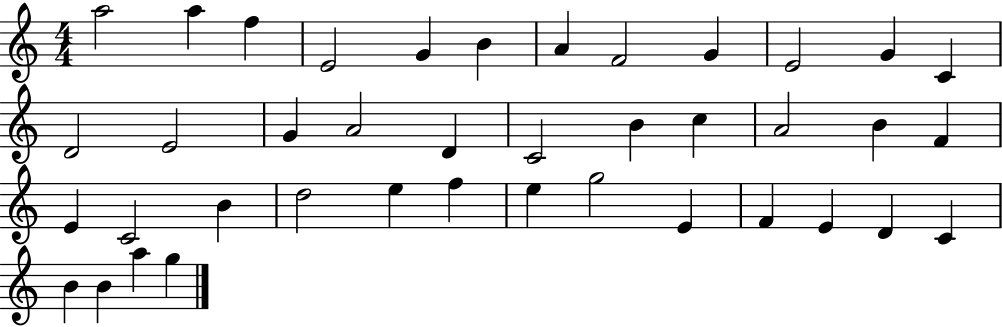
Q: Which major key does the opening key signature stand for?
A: C major